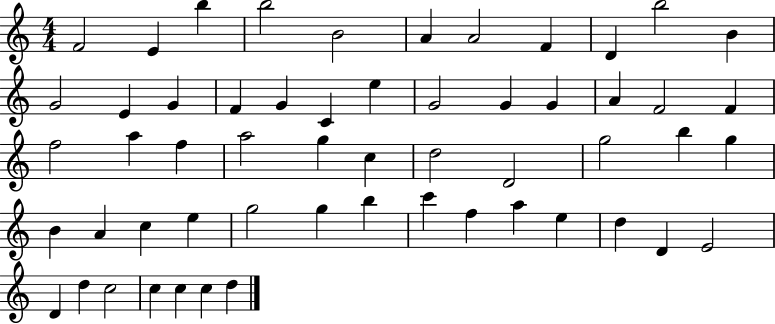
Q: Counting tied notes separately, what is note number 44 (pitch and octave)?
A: F5